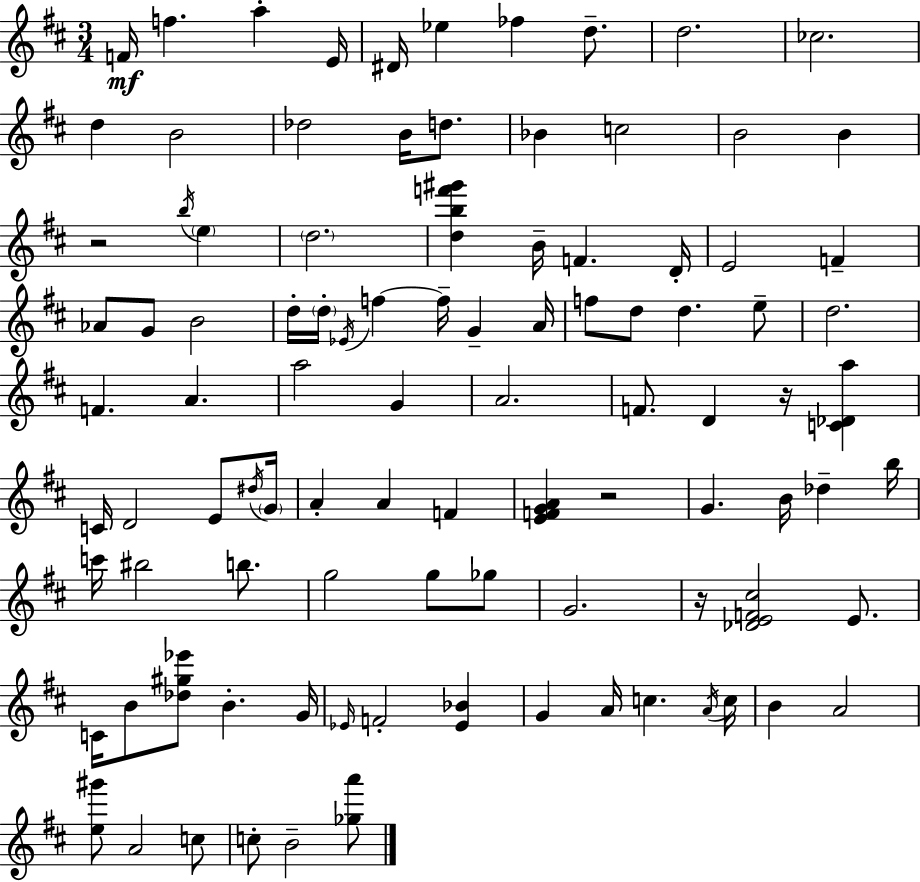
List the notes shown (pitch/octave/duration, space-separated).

F4/s F5/q. A5/q E4/s D#4/s Eb5/q Fb5/q D5/e. D5/h. Cb5/h. D5/q B4/h Db5/h B4/s D5/e. Bb4/q C5/h B4/h B4/q R/h {B5/s} E5/q D5/h. [D5,B5,F6,G#6]/q B4/s F4/q. D4/s E4/h F4/q Ab4/e G4/e B4/h D5/s D5/s {Eb4/s} F5/q F5/s G4/q A4/s F5/e D5/e D5/q. E5/e D5/h. F4/q. A4/q. A5/h G4/q A4/h. F4/e. D4/q R/s [C4,Db4,A5]/q C4/s D4/h E4/e {D#5/s} G4/s A4/q A4/q F4/q [E4,F4,G4,A4]/q R/h G4/q. B4/s Db5/q B5/s C6/s B#5/h B5/e. G5/h G5/e Gb5/e G4/h. R/s [Db4,E4,F4,C#5]/h E4/e. C4/s B4/e [Db5,G#5,Eb6]/e B4/q. G4/s {Eb4/s} F4/h [Eb4,Bb4]/q G4/q A4/s C5/q. {A4/s} C5/s B4/q A4/h [E5,G#6]/e A4/h C5/e C5/e B4/h [Gb5,A6]/e